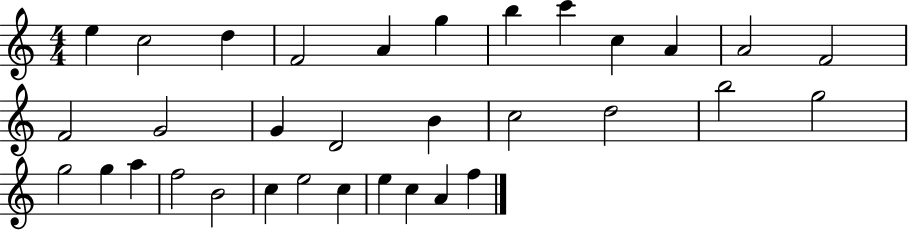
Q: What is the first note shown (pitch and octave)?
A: E5